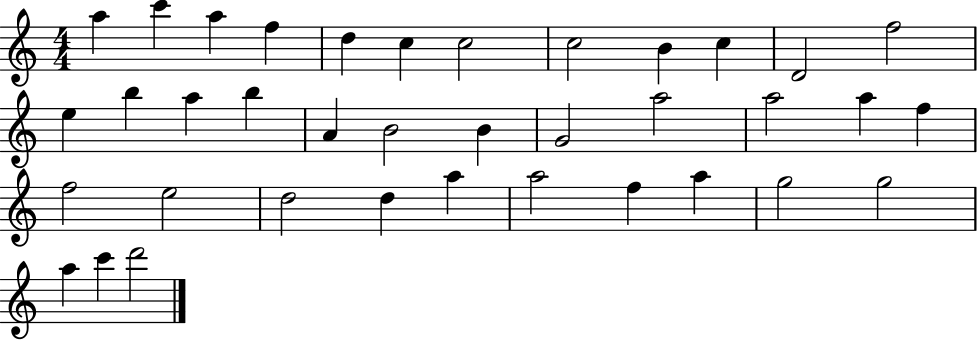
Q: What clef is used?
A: treble